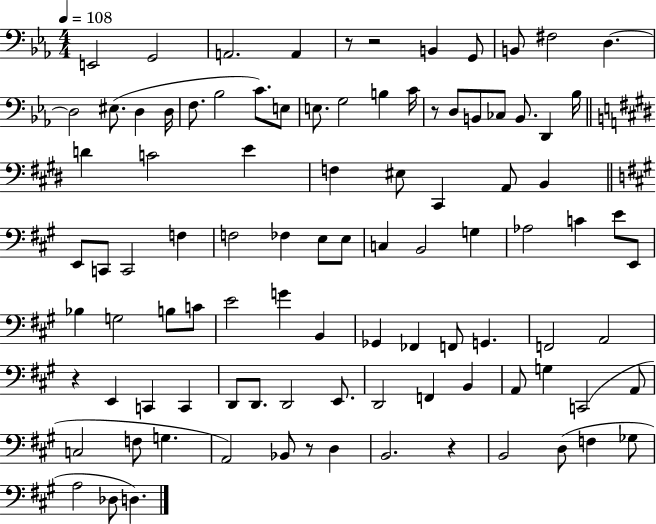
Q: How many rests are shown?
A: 6